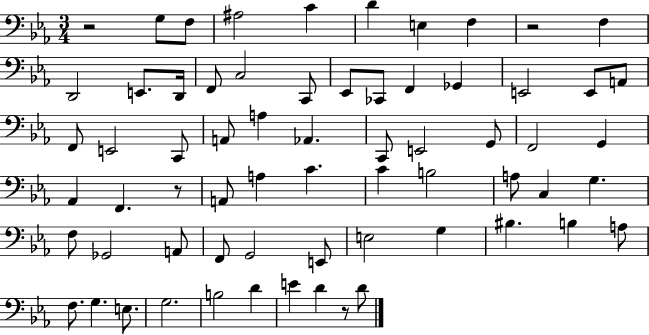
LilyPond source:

{
  \clef bass
  \numericTimeSignature
  \time 3/4
  \key ees \major
  r2 g8 f8 | ais2 c'4 | d'4 e4 f4 | r2 f4 | \break d,2 e,8. d,16 | f,8 c2 c,8 | ees,8 ces,8 f,4 ges,4 | e,2 e,8 a,8 | \break f,8 e,2 c,8 | a,8 a4 aes,4. | c,8 e,2 g,8 | f,2 g,4 | \break aes,4 f,4. r8 | a,8 a4 c'4. | c'4 b2 | a8 c4 g4. | \break f8 ges,2 a,8 | f,8 g,2 e,8 | e2 g4 | bis4. b4 a8 | \break f8. g4. e8. | g2. | b2 d'4 | e'4 d'4 r8 d'8 | \break \bar "|."
}